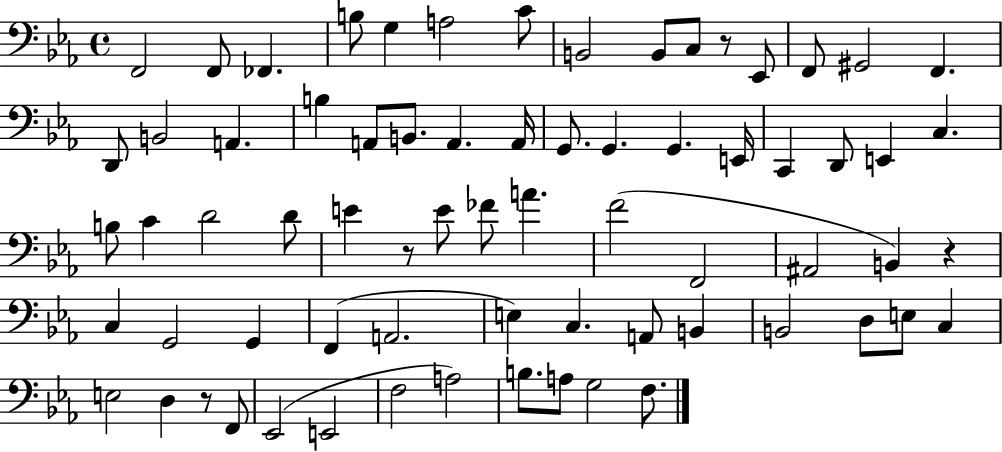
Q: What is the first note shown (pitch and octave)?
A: F2